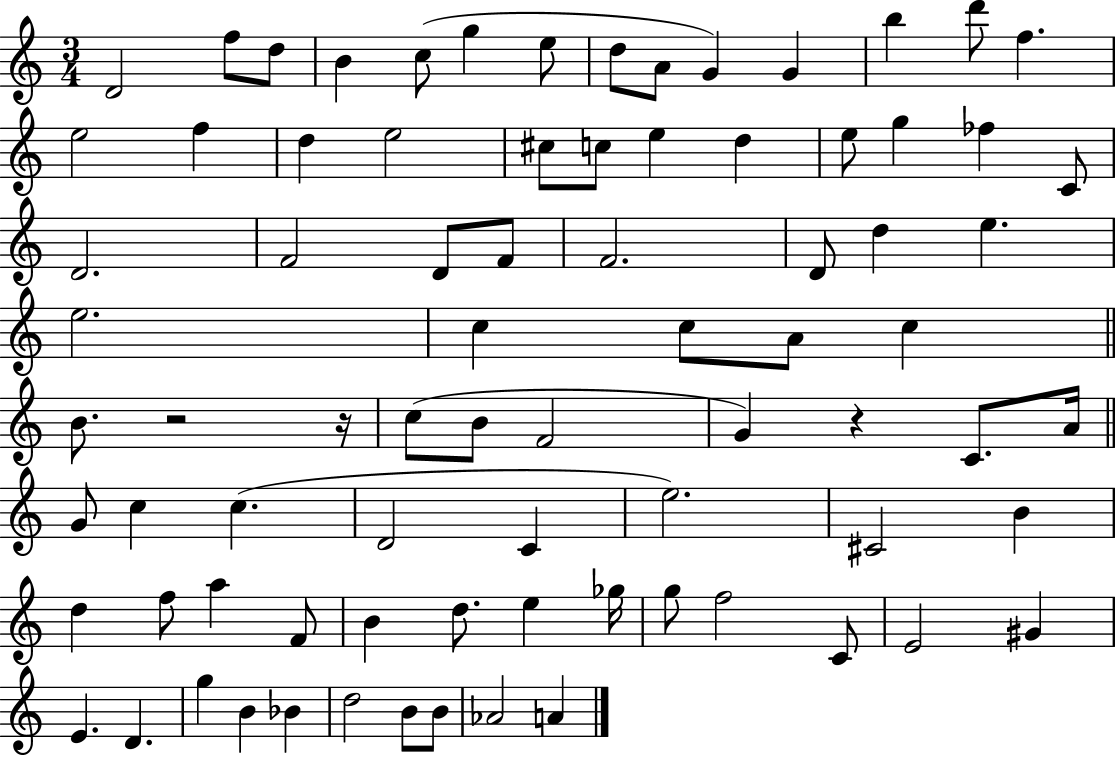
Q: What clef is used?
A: treble